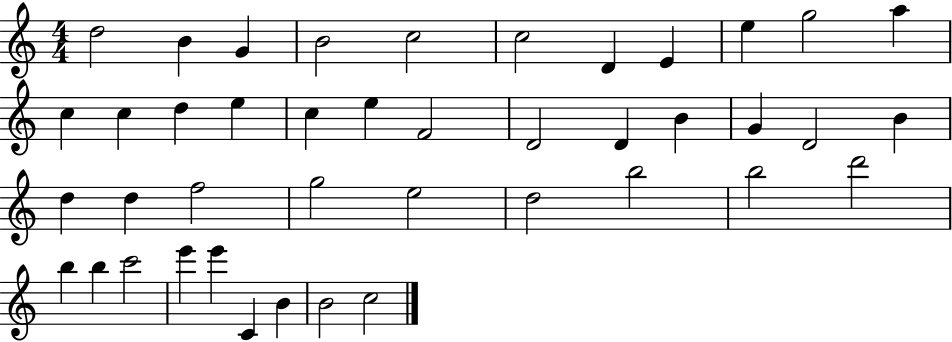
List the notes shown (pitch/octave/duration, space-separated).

D5/h B4/q G4/q B4/h C5/h C5/h D4/q E4/q E5/q G5/h A5/q C5/q C5/q D5/q E5/q C5/q E5/q F4/h D4/h D4/q B4/q G4/q D4/h B4/q D5/q D5/q F5/h G5/h E5/h D5/h B5/h B5/h D6/h B5/q B5/q C6/h E6/q E6/q C4/q B4/q B4/h C5/h